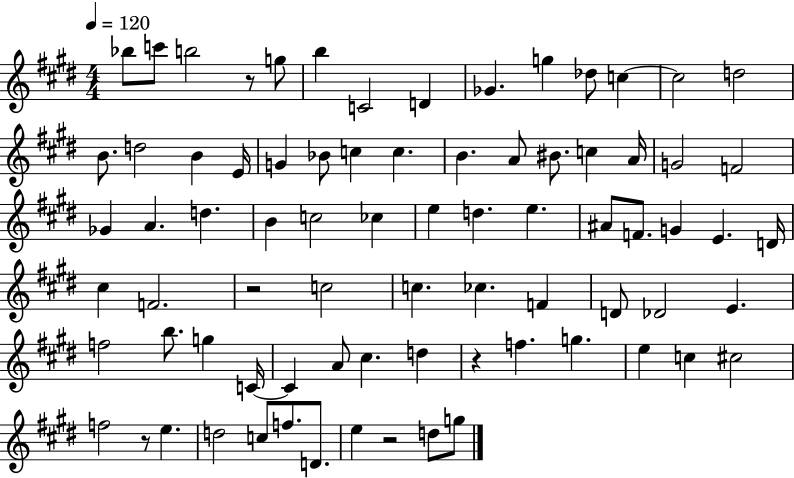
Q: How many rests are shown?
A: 5